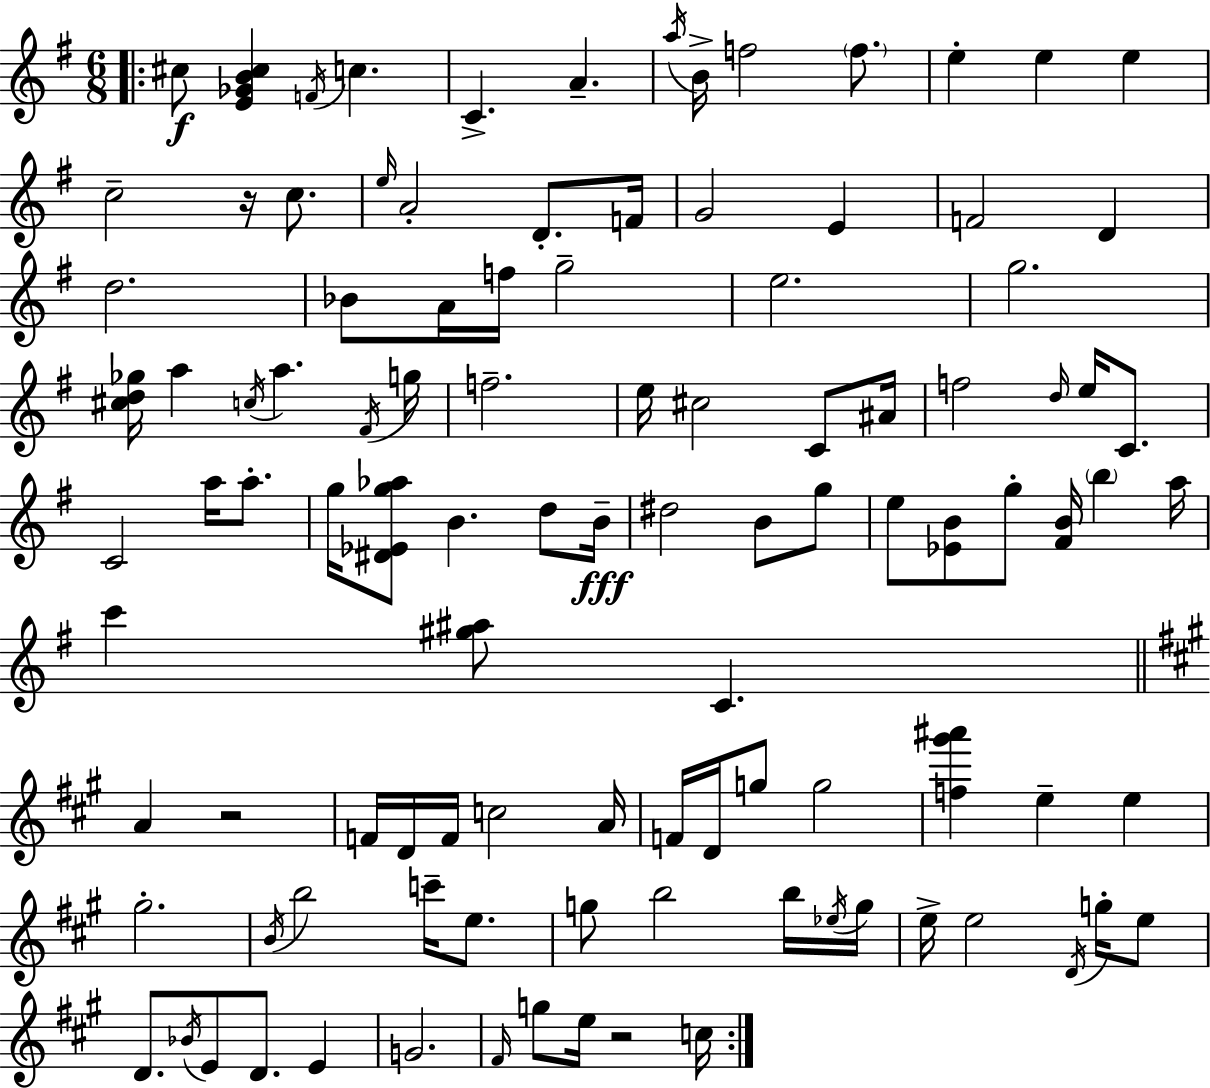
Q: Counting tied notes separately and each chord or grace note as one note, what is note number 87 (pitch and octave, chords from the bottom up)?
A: Eb5